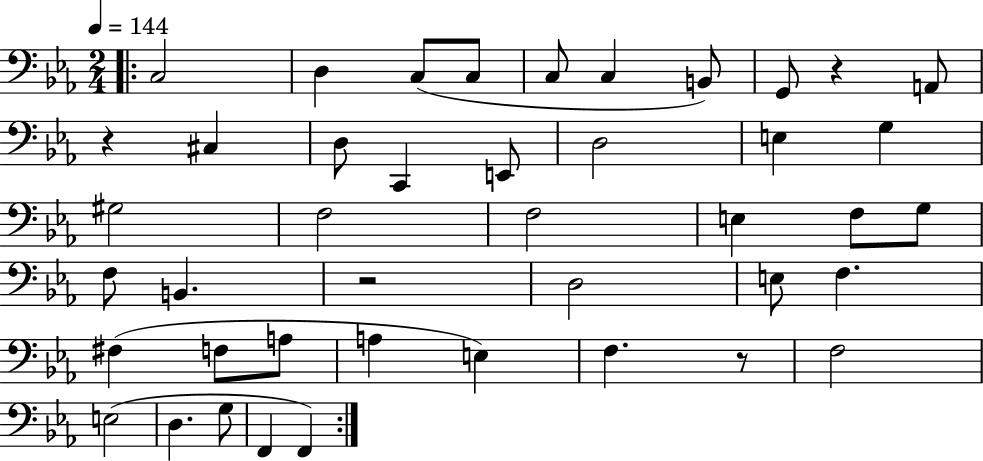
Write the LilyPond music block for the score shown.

{
  \clef bass
  \numericTimeSignature
  \time 2/4
  \key ees \major
  \tempo 4 = 144
  \repeat volta 2 { \bar ".|:" c2 | d4 c8( c8 | c8 c4 b,8) | g,8 r4 a,8 | \break r4 cis4 | d8 c,4 e,8 | d2 | e4 g4 | \break gis2 | f2 | f2 | e4 f8 g8 | \break f8 b,4. | r2 | d2 | e8 f4. | \break fis4( f8 a8 | a4 e4) | f4. r8 | f2 | \break e2( | d4. g8 | f,4 f,4) | }
}